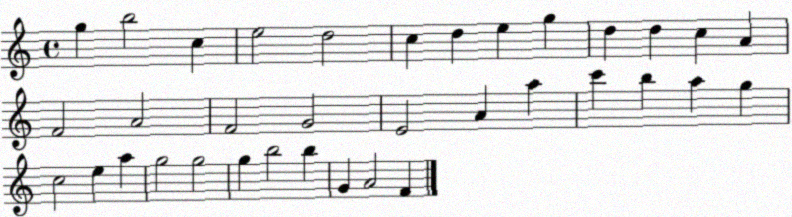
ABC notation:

X:1
T:
M:C
L:1/8
K:C
g2 b4 c2 | e4 d4 | c2 d2 e2 g2 | d2 d2 c2 A2 |
F4 A4 | F4 G4 | E4 A2 a2 | c'2 b2 a2 g2 |
c4 e2 a2 | g4 g4 | g2 b4 b2 | G2 A4 F2 |]